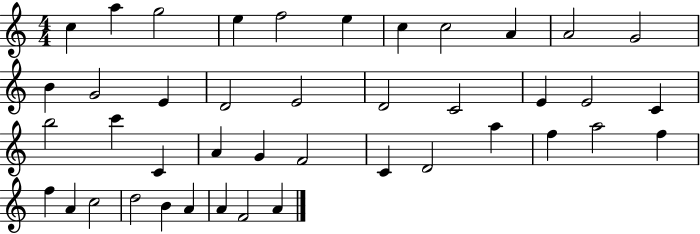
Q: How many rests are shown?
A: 0